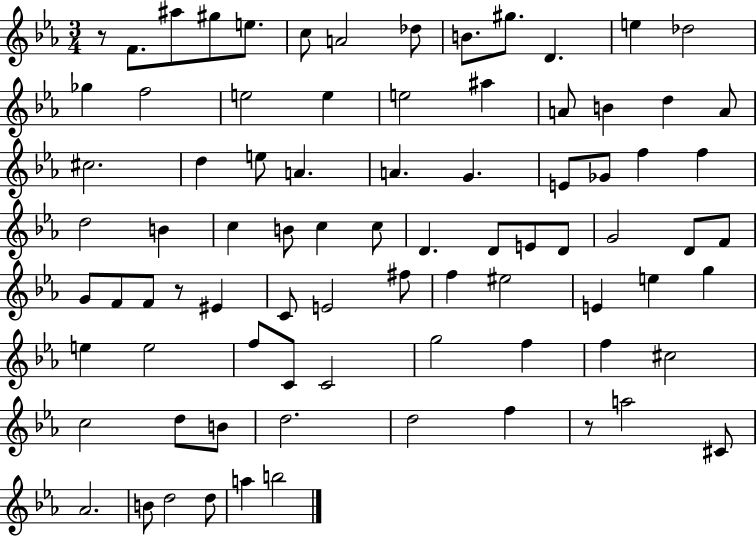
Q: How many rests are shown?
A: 3